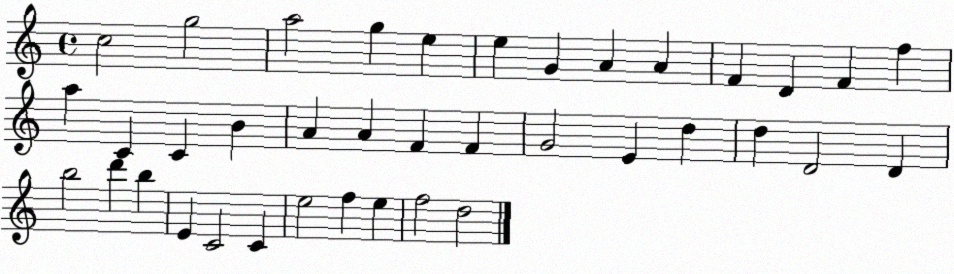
X:1
T:
M:C
L:1/8
K:C
c4 g4 | a4 g2 e2 | e2 G2 A2 A2 | F2 D2 F2 f2 |
a2 C2 C2 B2 | A2 A2 F2 F2 | G4 E2 d2 | d2 D4 D2 |
b4 d'2 b2 | E2 C4 C2 | e4 f2 e2 | f4 d4 |]